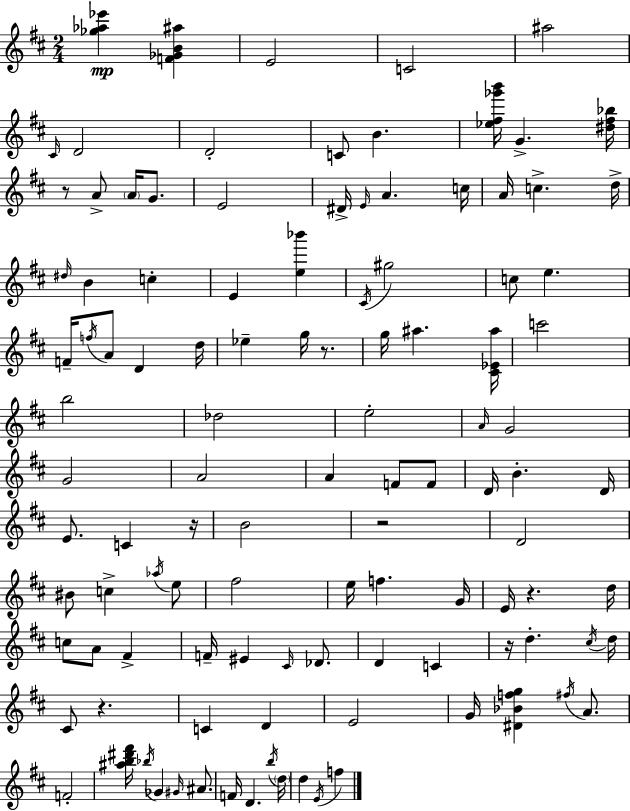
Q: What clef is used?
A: treble